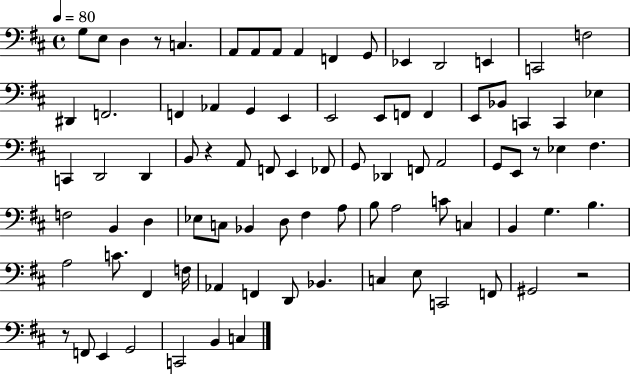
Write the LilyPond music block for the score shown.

{
  \clef bass
  \time 4/4
  \defaultTimeSignature
  \key d \major
  \tempo 4 = 80
  g8 e8 d4 r8 c4. | a,8 a,8 a,8 a,4 f,4 g,8 | ees,4 d,2 e,4 | c,2 f2 | \break dis,4 f,2. | f,4 aes,4 g,4 e,4 | e,2 e,8 f,8 f,4 | e,8 bes,8 c,4 c,4 ees4 | \break c,4 d,2 d,4 | b,8 r4 a,8 f,8 e,4 fes,8 | g,8 des,4 f,8 a,2 | g,8 e,8 r8 ees4 fis4. | \break f2 b,4 d4 | ees8 c8 bes,4 d8 fis4 a8 | b8 a2 c'8 c4 | b,4 g4. b4. | \break a2 c'8. fis,4 f16 | aes,4 f,4 d,8 bes,4. | c4 e8 c,2 f,8 | gis,2 r2 | \break r8 f,8 e,4 g,2 | c,2 b,4 c4 | \bar "|."
}